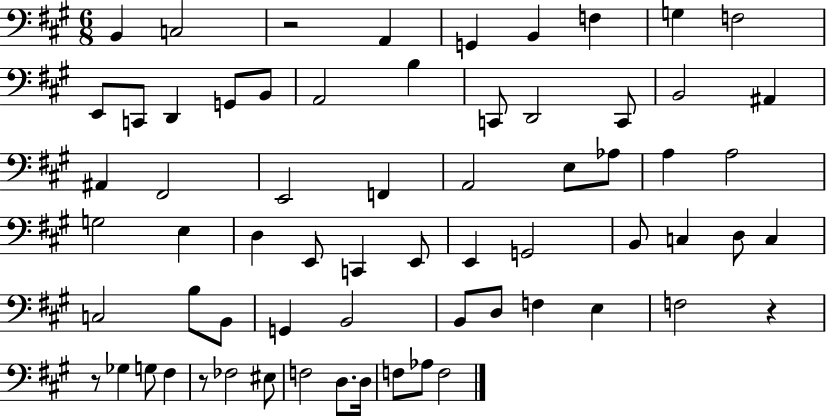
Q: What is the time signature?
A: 6/8